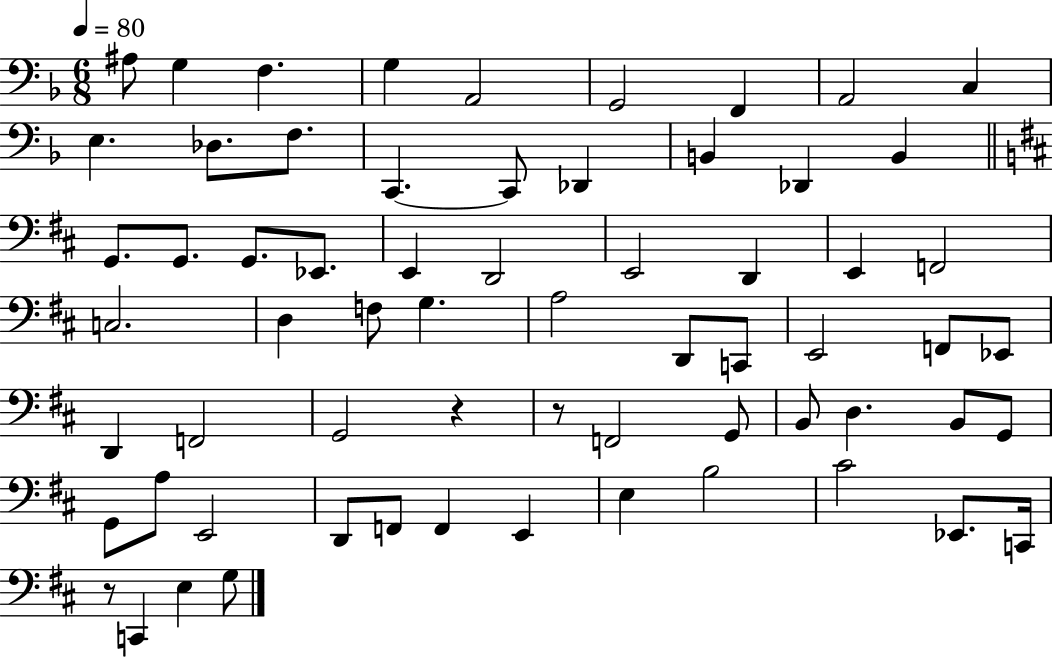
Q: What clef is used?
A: bass